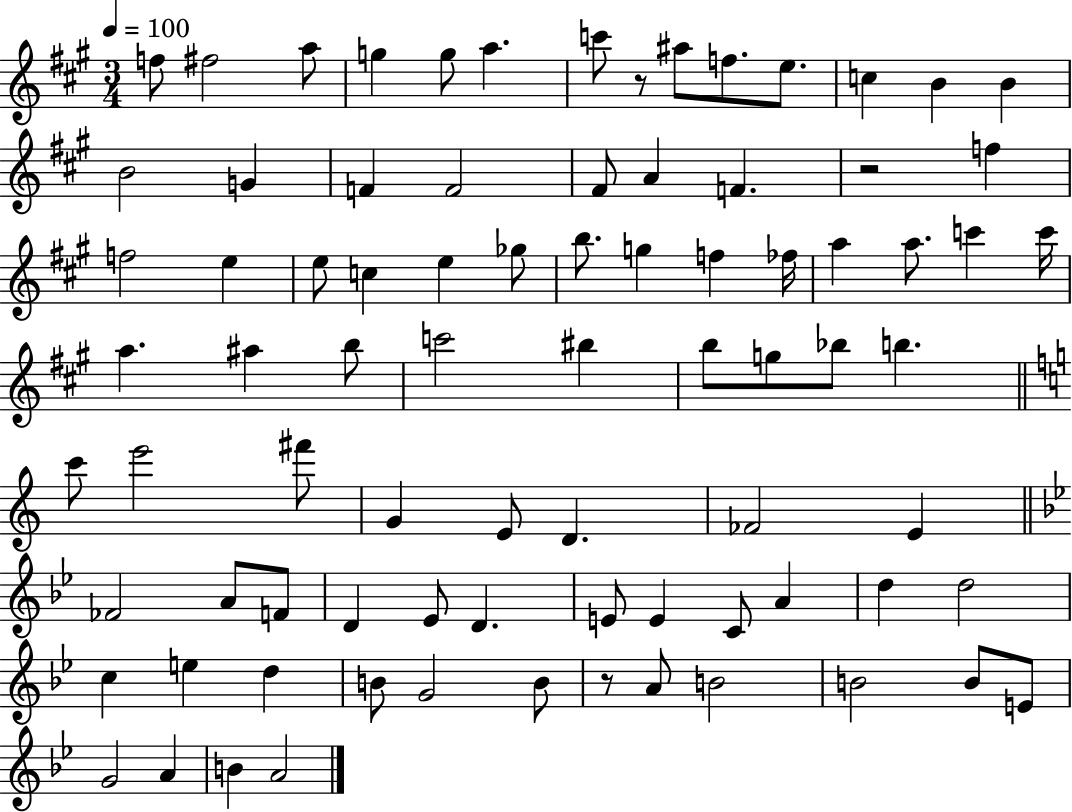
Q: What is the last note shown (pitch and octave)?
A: A4